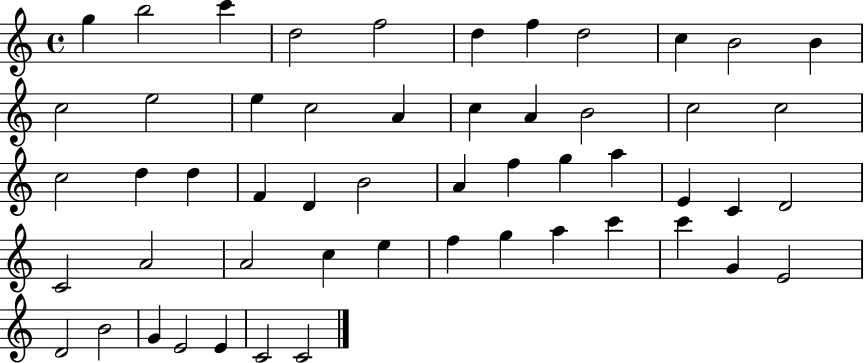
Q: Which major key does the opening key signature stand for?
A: C major